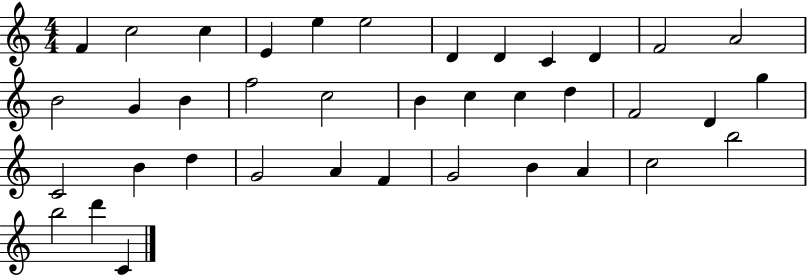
F4/q C5/h C5/q E4/q E5/q E5/h D4/q D4/q C4/q D4/q F4/h A4/h B4/h G4/q B4/q F5/h C5/h B4/q C5/q C5/q D5/q F4/h D4/q G5/q C4/h B4/q D5/q G4/h A4/q F4/q G4/h B4/q A4/q C5/h B5/h B5/h D6/q C4/q